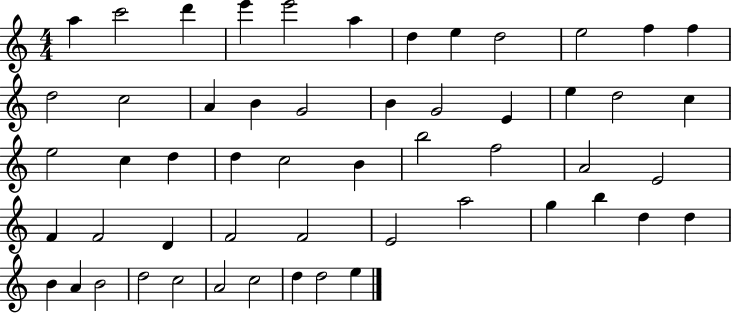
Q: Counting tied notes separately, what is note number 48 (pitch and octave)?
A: D5